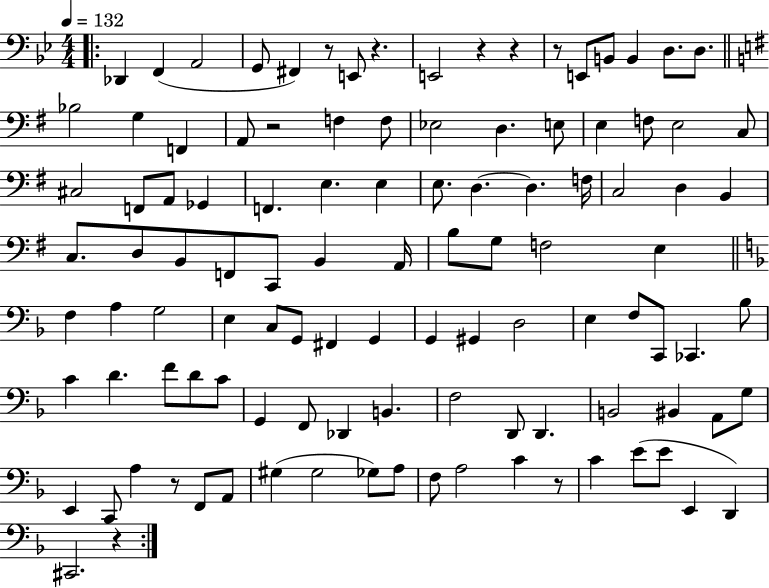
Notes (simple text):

Db2/q F2/q A2/h G2/e F#2/q R/e E2/e R/q. E2/h R/q R/q R/e E2/e B2/e B2/q D3/e. D3/e. Bb3/h G3/q F2/q A2/e R/h F3/q F3/e Eb3/h D3/q. E3/e E3/q F3/e E3/h C3/e C#3/h F2/e A2/e Gb2/q F2/q. E3/q. E3/q E3/e. D3/q. D3/q. F3/s C3/h D3/q B2/q C3/e. D3/e B2/e F2/e C2/e B2/q A2/s B3/e G3/e F3/h E3/q F3/q A3/q G3/h E3/q C3/e G2/e F#2/q G2/q G2/q G#2/q D3/h E3/q F3/e C2/e Cb2/q. Bb3/e C4/q D4/q. F4/e D4/e C4/e G2/q F2/e Db2/q B2/q. F3/h D2/e D2/q. B2/h B#2/q A2/e G3/e E2/q C2/e A3/q R/e F2/e A2/e G#3/q G#3/h Gb3/e A3/e F3/e A3/h C4/q R/e C4/q E4/e E4/e E2/q D2/q C#2/h. R/q